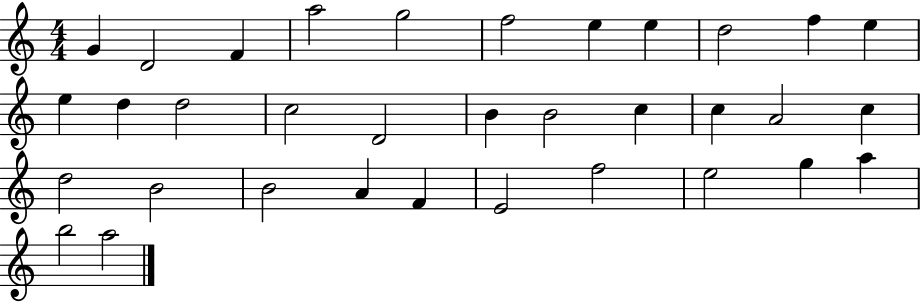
G4/q D4/h F4/q A5/h G5/h F5/h E5/q E5/q D5/h F5/q E5/q E5/q D5/q D5/h C5/h D4/h B4/q B4/h C5/q C5/q A4/h C5/q D5/h B4/h B4/h A4/q F4/q E4/h F5/h E5/h G5/q A5/q B5/h A5/h